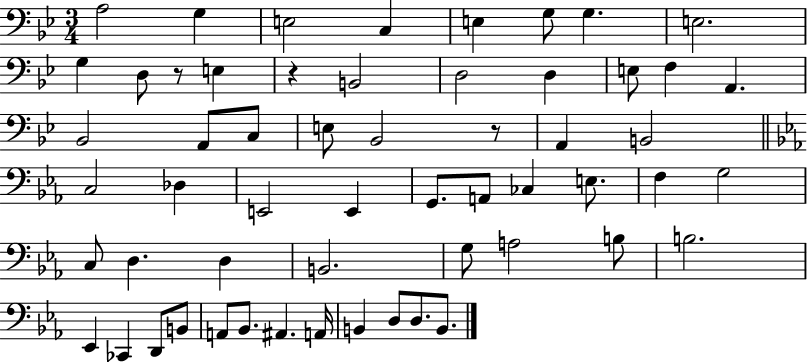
A3/h G3/q E3/h C3/q E3/q G3/e G3/q. E3/h. G3/q D3/e R/e E3/q R/q B2/h D3/h D3/q E3/e F3/q A2/q. Bb2/h A2/e C3/e E3/e Bb2/h R/e A2/q B2/h C3/h Db3/q E2/h E2/q G2/e. A2/e Cb3/q E3/e. F3/q G3/h C3/e D3/q. D3/q B2/h. G3/e A3/h B3/e B3/h. Eb2/q Cb2/q D2/e B2/e A2/e Bb2/e. A#2/q. A2/s B2/q D3/e D3/e. B2/e.